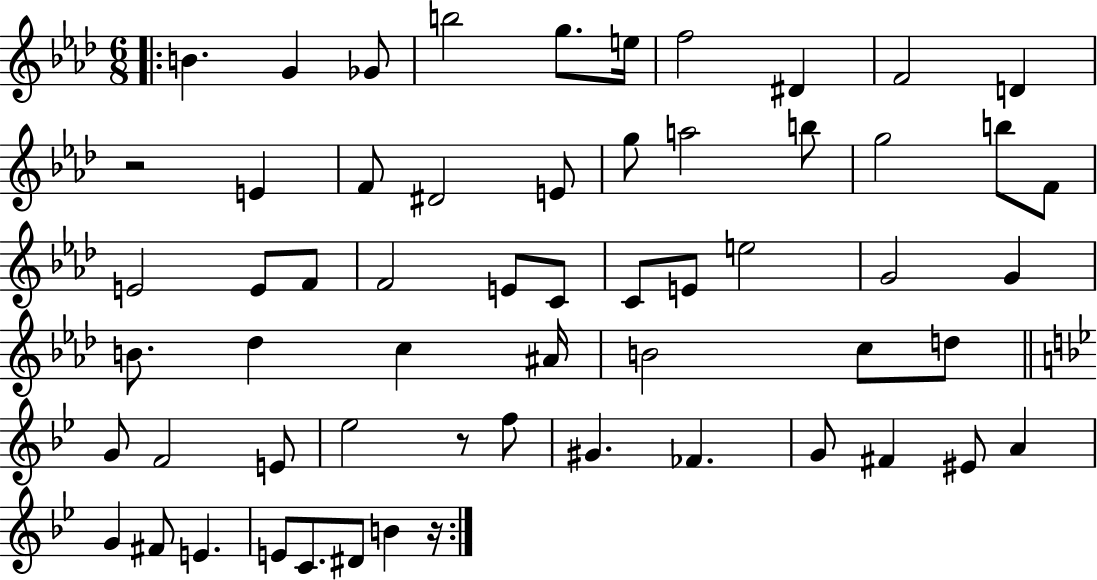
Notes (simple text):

B4/q. G4/q Gb4/e B5/h G5/e. E5/s F5/h D#4/q F4/h D4/q R/h E4/q F4/e D#4/h E4/e G5/e A5/h B5/e G5/h B5/e F4/e E4/h E4/e F4/e F4/h E4/e C4/e C4/e E4/e E5/h G4/h G4/q B4/e. Db5/q C5/q A#4/s B4/h C5/e D5/e G4/e F4/h E4/e Eb5/h R/e F5/e G#4/q. Fb4/q. G4/e F#4/q E#4/e A4/q G4/q F#4/e E4/q. E4/e C4/e. D#4/e B4/q R/s